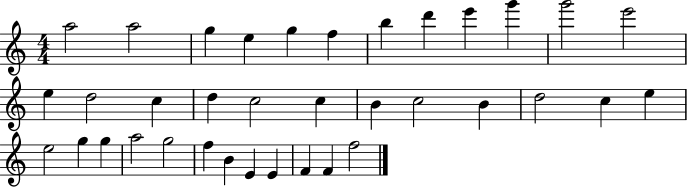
{
  \clef treble
  \numericTimeSignature
  \time 4/4
  \key c \major
  a''2 a''2 | g''4 e''4 g''4 f''4 | b''4 d'''4 e'''4 g'''4 | g'''2 e'''2 | \break e''4 d''2 c''4 | d''4 c''2 c''4 | b'4 c''2 b'4 | d''2 c''4 e''4 | \break e''2 g''4 g''4 | a''2 g''2 | f''4 b'4 e'4 e'4 | f'4 f'4 f''2 | \break \bar "|."
}